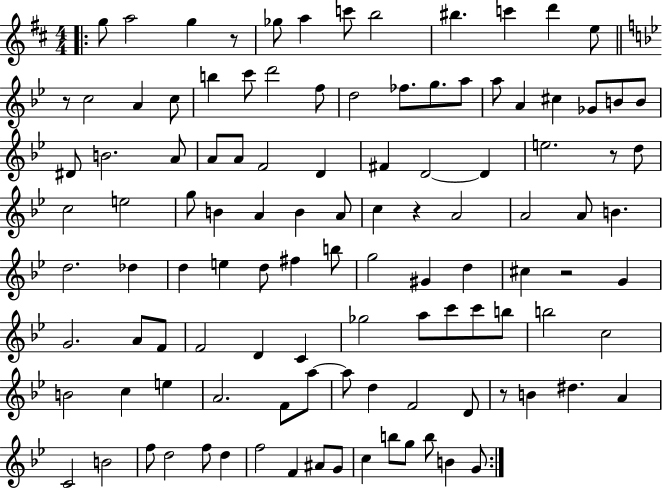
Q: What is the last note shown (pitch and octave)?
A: G4